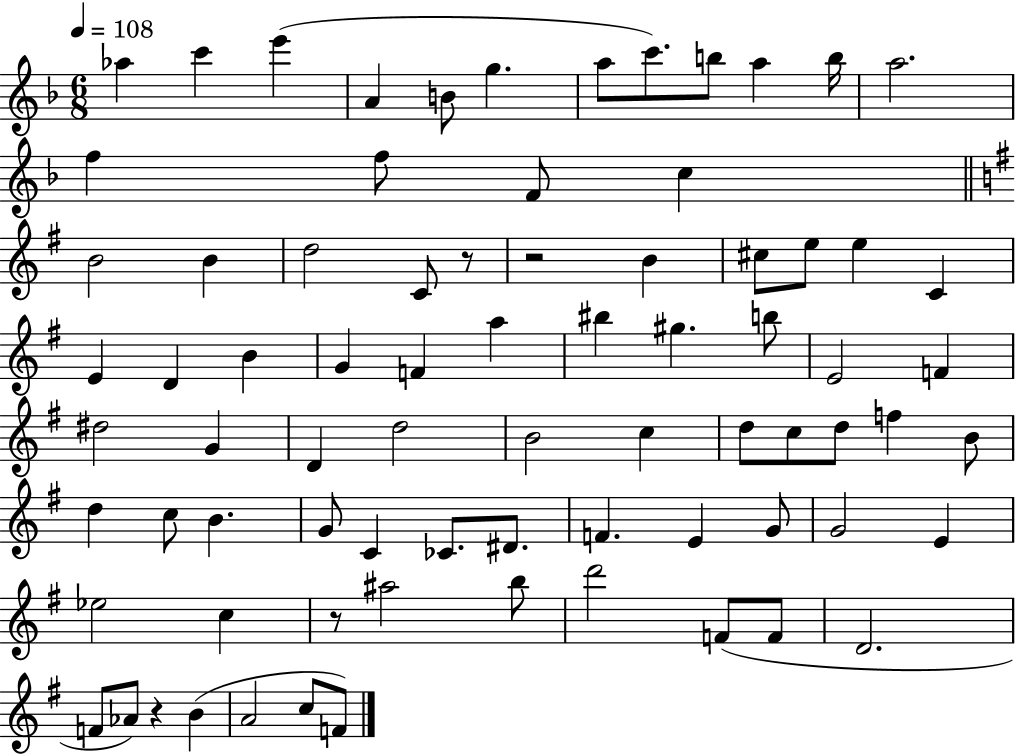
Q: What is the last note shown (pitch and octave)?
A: F4